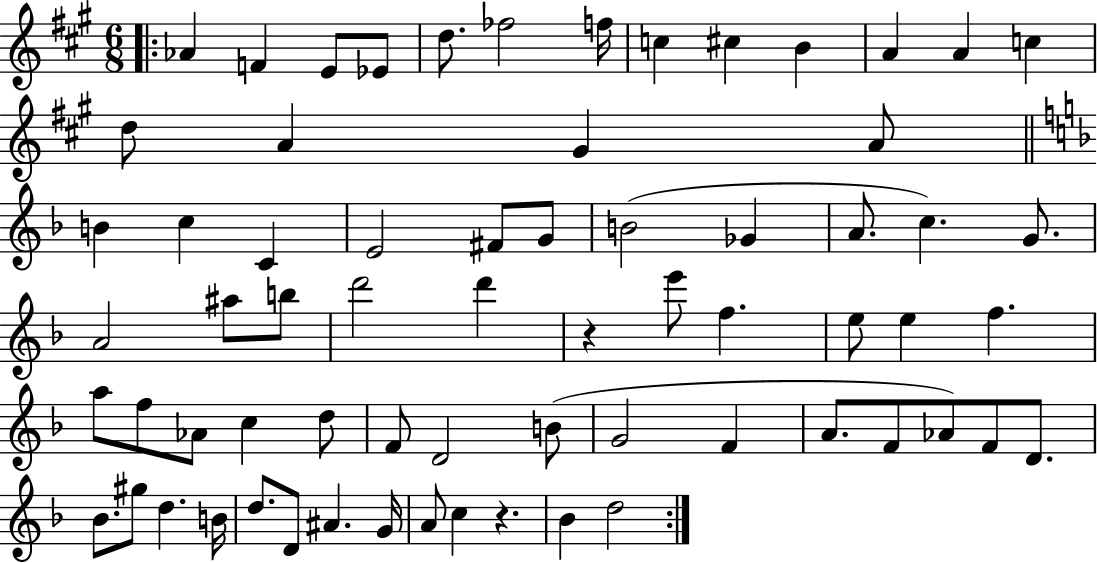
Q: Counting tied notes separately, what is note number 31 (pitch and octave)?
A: B5